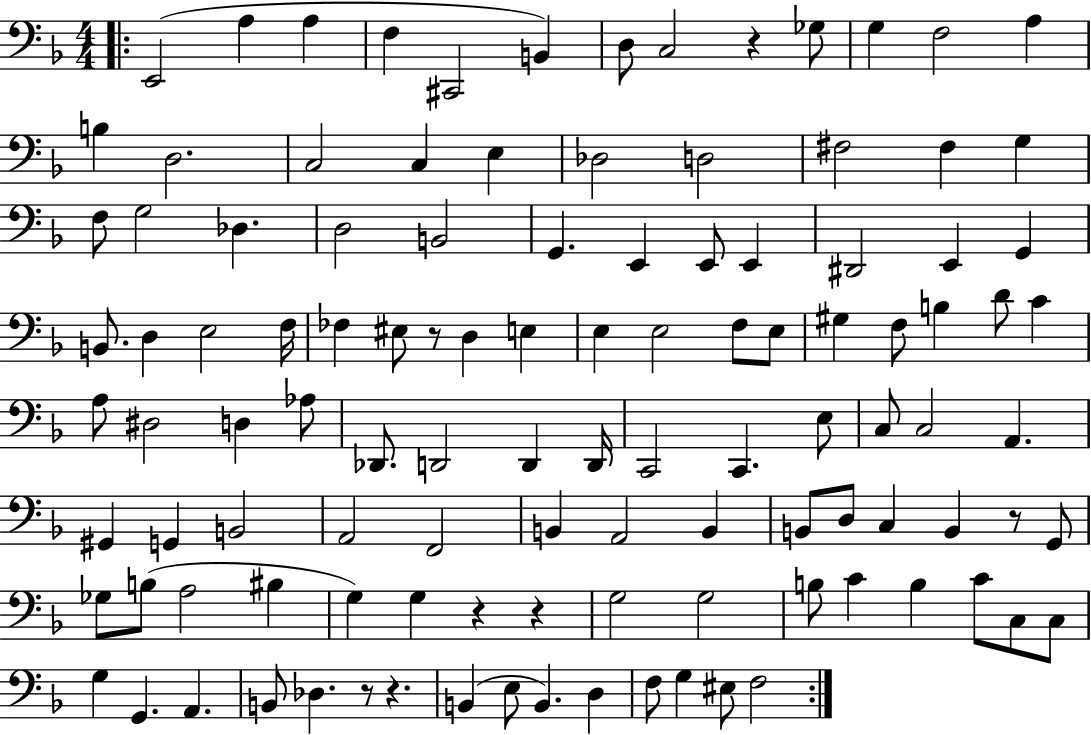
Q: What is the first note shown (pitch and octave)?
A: E2